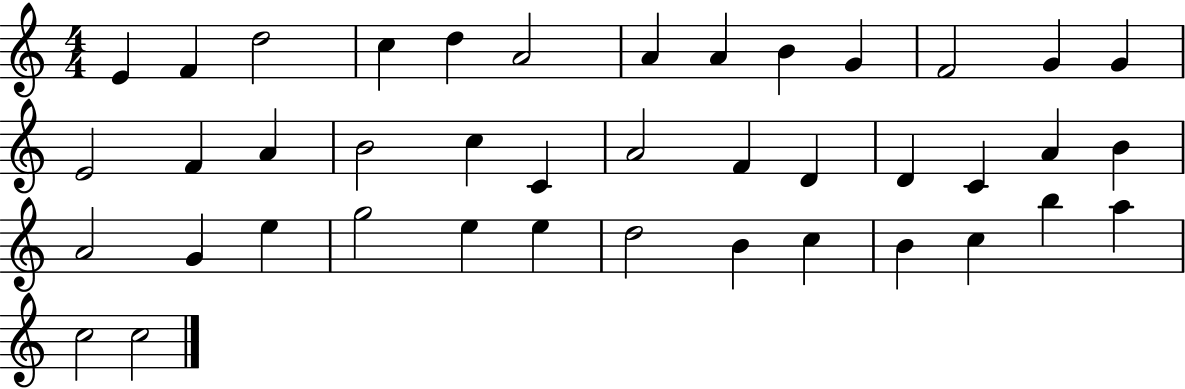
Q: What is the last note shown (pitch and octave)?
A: C5